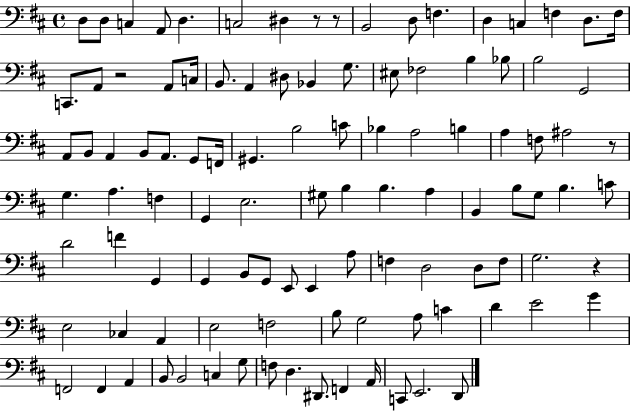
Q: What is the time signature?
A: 4/4